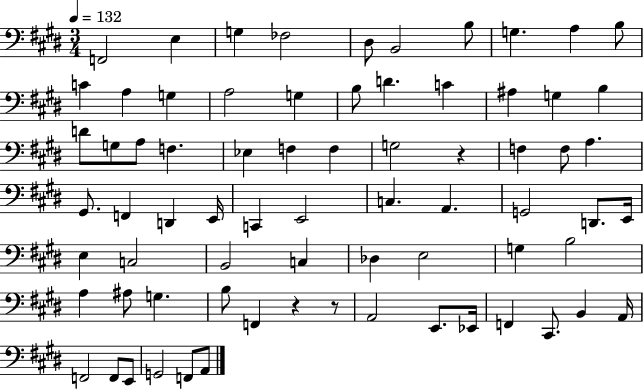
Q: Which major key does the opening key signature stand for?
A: E major